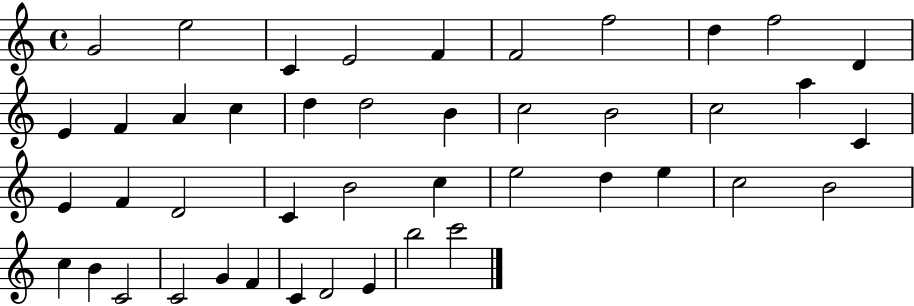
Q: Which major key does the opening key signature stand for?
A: C major